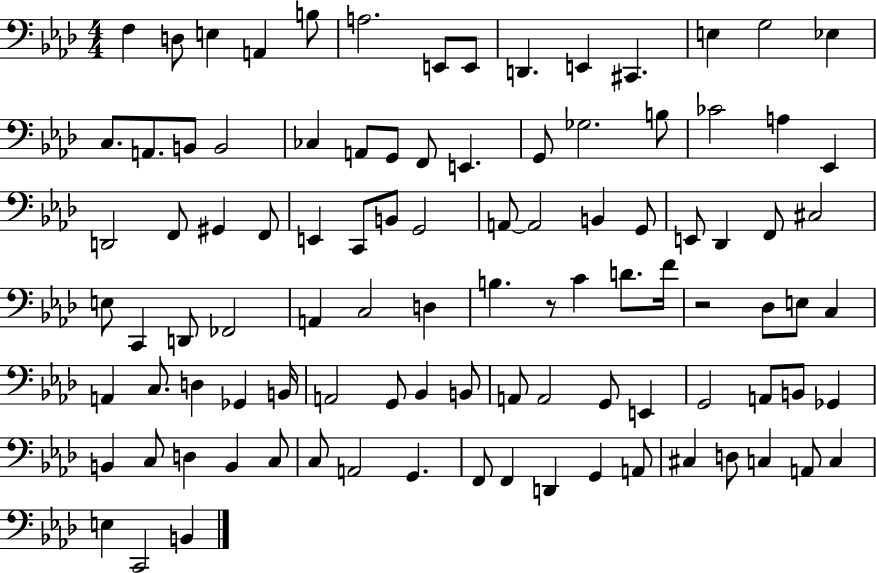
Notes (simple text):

F3/q D3/e E3/q A2/q B3/e A3/h. E2/e E2/e D2/q. E2/q C#2/q. E3/q G3/h Eb3/q C3/e. A2/e. B2/e B2/h Cb3/q A2/e G2/e F2/e E2/q. G2/e Gb3/h. B3/e Cb4/h A3/q Eb2/q D2/h F2/e G#2/q F2/e E2/q C2/e B2/e G2/h A2/e A2/h B2/q G2/e E2/e Db2/q F2/e C#3/h E3/e C2/q D2/e Fb2/h A2/q C3/h D3/q B3/q. R/e C4/q D4/e. F4/s R/h Db3/e E3/e C3/q A2/q C3/e. D3/q Gb2/q B2/s A2/h G2/e Bb2/q B2/e A2/e A2/h G2/e E2/q G2/h A2/e B2/e Gb2/q B2/q C3/e D3/q B2/q C3/e C3/e A2/h G2/q. F2/e F2/q D2/q G2/q A2/e C#3/q D3/e C3/q A2/e C3/q E3/q C2/h B2/q